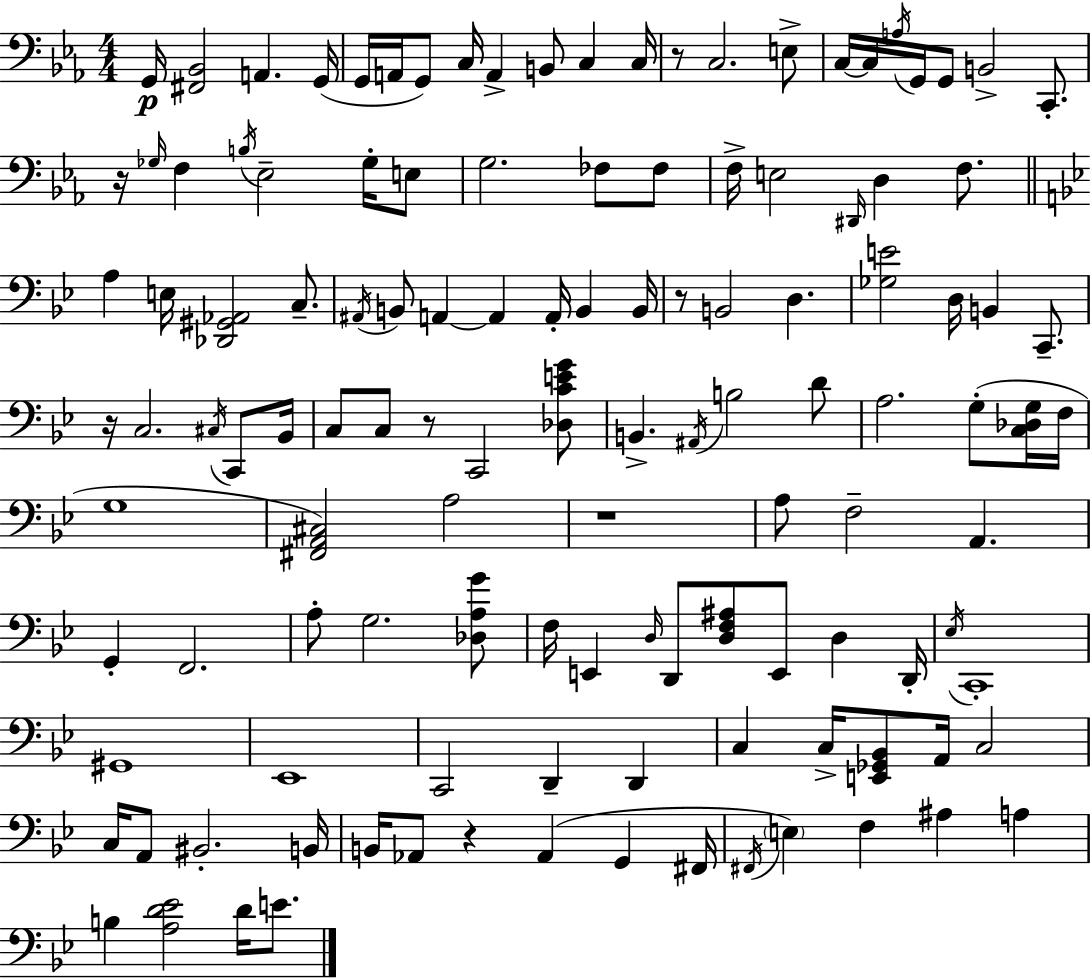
{
  \clef bass
  \numericTimeSignature
  \time 4/4
  \key ees \major
  g,16\p <fis, bes,>2 a,4. g,16( | g,16 a,16 g,8) c16 a,4-> b,8 c4 c16 | r8 c2. e8-> | c16~ c16 \acciaccatura { a16 } g,16 g,8 b,2-> c,8.-. | \break r16 \grace { ges16 } f4 \acciaccatura { b16 } ees2-- ges16-. e8 | g2. fes8 fes8 | f16-> e2 \grace { dis,16 } d4 f8. | \bar "||" \break \key bes \major a4 e16 <des, gis, aes,>2 c8.-- | \acciaccatura { ais,16 } b,8 a,4~ a,4 a,16-. b,4 b,16 | r8 b,2 d4. | <ges e'>2 d16 b,4 c,8.-- | \break r16 c2. \acciaccatura { cis16 } c,8 bes,16 | c8 c8 r8 c,2 <des c' e' g'>8 | b,4.-> \acciaccatura { ais,16 } b2 d'8 | a2. g8-.( <c des g>16 f16 | \break g1 | <fis, a, cis>2) a2 | r1 | a8 f2-- a,4. | \break g,4-. f,2. | a8-. g2. <des a g'>8 | f16 e,4 \grace { d16 } d,8 <d f ais>8 e,8 d4 d,16-. | \acciaccatura { ees16 } c,1-. | \break gis,1 | ees,1 | c,2 d,4-- d,4 | c4 c16-> <e, ges, bes,>8 a,16 c2 | \break c16 a,8 bis,2.-. b,16 | b,16 aes,8 r4 aes,4( g,4 fis,16 | \acciaccatura { fis,16 }) \parenthesize e4 f4 ais4 a4 | b4 <a d' ees'>2 d'16 e'8. | \break \bar "|."
}